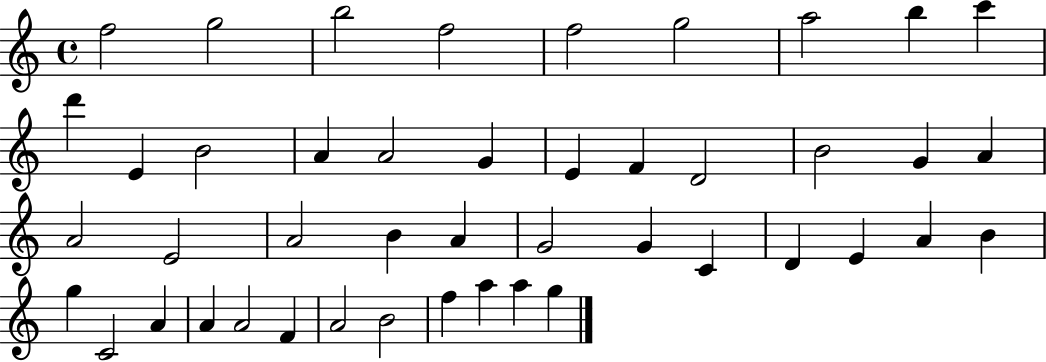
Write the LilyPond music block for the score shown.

{
  \clef treble
  \time 4/4
  \defaultTimeSignature
  \key c \major
  f''2 g''2 | b''2 f''2 | f''2 g''2 | a''2 b''4 c'''4 | \break d'''4 e'4 b'2 | a'4 a'2 g'4 | e'4 f'4 d'2 | b'2 g'4 a'4 | \break a'2 e'2 | a'2 b'4 a'4 | g'2 g'4 c'4 | d'4 e'4 a'4 b'4 | \break g''4 c'2 a'4 | a'4 a'2 f'4 | a'2 b'2 | f''4 a''4 a''4 g''4 | \break \bar "|."
}